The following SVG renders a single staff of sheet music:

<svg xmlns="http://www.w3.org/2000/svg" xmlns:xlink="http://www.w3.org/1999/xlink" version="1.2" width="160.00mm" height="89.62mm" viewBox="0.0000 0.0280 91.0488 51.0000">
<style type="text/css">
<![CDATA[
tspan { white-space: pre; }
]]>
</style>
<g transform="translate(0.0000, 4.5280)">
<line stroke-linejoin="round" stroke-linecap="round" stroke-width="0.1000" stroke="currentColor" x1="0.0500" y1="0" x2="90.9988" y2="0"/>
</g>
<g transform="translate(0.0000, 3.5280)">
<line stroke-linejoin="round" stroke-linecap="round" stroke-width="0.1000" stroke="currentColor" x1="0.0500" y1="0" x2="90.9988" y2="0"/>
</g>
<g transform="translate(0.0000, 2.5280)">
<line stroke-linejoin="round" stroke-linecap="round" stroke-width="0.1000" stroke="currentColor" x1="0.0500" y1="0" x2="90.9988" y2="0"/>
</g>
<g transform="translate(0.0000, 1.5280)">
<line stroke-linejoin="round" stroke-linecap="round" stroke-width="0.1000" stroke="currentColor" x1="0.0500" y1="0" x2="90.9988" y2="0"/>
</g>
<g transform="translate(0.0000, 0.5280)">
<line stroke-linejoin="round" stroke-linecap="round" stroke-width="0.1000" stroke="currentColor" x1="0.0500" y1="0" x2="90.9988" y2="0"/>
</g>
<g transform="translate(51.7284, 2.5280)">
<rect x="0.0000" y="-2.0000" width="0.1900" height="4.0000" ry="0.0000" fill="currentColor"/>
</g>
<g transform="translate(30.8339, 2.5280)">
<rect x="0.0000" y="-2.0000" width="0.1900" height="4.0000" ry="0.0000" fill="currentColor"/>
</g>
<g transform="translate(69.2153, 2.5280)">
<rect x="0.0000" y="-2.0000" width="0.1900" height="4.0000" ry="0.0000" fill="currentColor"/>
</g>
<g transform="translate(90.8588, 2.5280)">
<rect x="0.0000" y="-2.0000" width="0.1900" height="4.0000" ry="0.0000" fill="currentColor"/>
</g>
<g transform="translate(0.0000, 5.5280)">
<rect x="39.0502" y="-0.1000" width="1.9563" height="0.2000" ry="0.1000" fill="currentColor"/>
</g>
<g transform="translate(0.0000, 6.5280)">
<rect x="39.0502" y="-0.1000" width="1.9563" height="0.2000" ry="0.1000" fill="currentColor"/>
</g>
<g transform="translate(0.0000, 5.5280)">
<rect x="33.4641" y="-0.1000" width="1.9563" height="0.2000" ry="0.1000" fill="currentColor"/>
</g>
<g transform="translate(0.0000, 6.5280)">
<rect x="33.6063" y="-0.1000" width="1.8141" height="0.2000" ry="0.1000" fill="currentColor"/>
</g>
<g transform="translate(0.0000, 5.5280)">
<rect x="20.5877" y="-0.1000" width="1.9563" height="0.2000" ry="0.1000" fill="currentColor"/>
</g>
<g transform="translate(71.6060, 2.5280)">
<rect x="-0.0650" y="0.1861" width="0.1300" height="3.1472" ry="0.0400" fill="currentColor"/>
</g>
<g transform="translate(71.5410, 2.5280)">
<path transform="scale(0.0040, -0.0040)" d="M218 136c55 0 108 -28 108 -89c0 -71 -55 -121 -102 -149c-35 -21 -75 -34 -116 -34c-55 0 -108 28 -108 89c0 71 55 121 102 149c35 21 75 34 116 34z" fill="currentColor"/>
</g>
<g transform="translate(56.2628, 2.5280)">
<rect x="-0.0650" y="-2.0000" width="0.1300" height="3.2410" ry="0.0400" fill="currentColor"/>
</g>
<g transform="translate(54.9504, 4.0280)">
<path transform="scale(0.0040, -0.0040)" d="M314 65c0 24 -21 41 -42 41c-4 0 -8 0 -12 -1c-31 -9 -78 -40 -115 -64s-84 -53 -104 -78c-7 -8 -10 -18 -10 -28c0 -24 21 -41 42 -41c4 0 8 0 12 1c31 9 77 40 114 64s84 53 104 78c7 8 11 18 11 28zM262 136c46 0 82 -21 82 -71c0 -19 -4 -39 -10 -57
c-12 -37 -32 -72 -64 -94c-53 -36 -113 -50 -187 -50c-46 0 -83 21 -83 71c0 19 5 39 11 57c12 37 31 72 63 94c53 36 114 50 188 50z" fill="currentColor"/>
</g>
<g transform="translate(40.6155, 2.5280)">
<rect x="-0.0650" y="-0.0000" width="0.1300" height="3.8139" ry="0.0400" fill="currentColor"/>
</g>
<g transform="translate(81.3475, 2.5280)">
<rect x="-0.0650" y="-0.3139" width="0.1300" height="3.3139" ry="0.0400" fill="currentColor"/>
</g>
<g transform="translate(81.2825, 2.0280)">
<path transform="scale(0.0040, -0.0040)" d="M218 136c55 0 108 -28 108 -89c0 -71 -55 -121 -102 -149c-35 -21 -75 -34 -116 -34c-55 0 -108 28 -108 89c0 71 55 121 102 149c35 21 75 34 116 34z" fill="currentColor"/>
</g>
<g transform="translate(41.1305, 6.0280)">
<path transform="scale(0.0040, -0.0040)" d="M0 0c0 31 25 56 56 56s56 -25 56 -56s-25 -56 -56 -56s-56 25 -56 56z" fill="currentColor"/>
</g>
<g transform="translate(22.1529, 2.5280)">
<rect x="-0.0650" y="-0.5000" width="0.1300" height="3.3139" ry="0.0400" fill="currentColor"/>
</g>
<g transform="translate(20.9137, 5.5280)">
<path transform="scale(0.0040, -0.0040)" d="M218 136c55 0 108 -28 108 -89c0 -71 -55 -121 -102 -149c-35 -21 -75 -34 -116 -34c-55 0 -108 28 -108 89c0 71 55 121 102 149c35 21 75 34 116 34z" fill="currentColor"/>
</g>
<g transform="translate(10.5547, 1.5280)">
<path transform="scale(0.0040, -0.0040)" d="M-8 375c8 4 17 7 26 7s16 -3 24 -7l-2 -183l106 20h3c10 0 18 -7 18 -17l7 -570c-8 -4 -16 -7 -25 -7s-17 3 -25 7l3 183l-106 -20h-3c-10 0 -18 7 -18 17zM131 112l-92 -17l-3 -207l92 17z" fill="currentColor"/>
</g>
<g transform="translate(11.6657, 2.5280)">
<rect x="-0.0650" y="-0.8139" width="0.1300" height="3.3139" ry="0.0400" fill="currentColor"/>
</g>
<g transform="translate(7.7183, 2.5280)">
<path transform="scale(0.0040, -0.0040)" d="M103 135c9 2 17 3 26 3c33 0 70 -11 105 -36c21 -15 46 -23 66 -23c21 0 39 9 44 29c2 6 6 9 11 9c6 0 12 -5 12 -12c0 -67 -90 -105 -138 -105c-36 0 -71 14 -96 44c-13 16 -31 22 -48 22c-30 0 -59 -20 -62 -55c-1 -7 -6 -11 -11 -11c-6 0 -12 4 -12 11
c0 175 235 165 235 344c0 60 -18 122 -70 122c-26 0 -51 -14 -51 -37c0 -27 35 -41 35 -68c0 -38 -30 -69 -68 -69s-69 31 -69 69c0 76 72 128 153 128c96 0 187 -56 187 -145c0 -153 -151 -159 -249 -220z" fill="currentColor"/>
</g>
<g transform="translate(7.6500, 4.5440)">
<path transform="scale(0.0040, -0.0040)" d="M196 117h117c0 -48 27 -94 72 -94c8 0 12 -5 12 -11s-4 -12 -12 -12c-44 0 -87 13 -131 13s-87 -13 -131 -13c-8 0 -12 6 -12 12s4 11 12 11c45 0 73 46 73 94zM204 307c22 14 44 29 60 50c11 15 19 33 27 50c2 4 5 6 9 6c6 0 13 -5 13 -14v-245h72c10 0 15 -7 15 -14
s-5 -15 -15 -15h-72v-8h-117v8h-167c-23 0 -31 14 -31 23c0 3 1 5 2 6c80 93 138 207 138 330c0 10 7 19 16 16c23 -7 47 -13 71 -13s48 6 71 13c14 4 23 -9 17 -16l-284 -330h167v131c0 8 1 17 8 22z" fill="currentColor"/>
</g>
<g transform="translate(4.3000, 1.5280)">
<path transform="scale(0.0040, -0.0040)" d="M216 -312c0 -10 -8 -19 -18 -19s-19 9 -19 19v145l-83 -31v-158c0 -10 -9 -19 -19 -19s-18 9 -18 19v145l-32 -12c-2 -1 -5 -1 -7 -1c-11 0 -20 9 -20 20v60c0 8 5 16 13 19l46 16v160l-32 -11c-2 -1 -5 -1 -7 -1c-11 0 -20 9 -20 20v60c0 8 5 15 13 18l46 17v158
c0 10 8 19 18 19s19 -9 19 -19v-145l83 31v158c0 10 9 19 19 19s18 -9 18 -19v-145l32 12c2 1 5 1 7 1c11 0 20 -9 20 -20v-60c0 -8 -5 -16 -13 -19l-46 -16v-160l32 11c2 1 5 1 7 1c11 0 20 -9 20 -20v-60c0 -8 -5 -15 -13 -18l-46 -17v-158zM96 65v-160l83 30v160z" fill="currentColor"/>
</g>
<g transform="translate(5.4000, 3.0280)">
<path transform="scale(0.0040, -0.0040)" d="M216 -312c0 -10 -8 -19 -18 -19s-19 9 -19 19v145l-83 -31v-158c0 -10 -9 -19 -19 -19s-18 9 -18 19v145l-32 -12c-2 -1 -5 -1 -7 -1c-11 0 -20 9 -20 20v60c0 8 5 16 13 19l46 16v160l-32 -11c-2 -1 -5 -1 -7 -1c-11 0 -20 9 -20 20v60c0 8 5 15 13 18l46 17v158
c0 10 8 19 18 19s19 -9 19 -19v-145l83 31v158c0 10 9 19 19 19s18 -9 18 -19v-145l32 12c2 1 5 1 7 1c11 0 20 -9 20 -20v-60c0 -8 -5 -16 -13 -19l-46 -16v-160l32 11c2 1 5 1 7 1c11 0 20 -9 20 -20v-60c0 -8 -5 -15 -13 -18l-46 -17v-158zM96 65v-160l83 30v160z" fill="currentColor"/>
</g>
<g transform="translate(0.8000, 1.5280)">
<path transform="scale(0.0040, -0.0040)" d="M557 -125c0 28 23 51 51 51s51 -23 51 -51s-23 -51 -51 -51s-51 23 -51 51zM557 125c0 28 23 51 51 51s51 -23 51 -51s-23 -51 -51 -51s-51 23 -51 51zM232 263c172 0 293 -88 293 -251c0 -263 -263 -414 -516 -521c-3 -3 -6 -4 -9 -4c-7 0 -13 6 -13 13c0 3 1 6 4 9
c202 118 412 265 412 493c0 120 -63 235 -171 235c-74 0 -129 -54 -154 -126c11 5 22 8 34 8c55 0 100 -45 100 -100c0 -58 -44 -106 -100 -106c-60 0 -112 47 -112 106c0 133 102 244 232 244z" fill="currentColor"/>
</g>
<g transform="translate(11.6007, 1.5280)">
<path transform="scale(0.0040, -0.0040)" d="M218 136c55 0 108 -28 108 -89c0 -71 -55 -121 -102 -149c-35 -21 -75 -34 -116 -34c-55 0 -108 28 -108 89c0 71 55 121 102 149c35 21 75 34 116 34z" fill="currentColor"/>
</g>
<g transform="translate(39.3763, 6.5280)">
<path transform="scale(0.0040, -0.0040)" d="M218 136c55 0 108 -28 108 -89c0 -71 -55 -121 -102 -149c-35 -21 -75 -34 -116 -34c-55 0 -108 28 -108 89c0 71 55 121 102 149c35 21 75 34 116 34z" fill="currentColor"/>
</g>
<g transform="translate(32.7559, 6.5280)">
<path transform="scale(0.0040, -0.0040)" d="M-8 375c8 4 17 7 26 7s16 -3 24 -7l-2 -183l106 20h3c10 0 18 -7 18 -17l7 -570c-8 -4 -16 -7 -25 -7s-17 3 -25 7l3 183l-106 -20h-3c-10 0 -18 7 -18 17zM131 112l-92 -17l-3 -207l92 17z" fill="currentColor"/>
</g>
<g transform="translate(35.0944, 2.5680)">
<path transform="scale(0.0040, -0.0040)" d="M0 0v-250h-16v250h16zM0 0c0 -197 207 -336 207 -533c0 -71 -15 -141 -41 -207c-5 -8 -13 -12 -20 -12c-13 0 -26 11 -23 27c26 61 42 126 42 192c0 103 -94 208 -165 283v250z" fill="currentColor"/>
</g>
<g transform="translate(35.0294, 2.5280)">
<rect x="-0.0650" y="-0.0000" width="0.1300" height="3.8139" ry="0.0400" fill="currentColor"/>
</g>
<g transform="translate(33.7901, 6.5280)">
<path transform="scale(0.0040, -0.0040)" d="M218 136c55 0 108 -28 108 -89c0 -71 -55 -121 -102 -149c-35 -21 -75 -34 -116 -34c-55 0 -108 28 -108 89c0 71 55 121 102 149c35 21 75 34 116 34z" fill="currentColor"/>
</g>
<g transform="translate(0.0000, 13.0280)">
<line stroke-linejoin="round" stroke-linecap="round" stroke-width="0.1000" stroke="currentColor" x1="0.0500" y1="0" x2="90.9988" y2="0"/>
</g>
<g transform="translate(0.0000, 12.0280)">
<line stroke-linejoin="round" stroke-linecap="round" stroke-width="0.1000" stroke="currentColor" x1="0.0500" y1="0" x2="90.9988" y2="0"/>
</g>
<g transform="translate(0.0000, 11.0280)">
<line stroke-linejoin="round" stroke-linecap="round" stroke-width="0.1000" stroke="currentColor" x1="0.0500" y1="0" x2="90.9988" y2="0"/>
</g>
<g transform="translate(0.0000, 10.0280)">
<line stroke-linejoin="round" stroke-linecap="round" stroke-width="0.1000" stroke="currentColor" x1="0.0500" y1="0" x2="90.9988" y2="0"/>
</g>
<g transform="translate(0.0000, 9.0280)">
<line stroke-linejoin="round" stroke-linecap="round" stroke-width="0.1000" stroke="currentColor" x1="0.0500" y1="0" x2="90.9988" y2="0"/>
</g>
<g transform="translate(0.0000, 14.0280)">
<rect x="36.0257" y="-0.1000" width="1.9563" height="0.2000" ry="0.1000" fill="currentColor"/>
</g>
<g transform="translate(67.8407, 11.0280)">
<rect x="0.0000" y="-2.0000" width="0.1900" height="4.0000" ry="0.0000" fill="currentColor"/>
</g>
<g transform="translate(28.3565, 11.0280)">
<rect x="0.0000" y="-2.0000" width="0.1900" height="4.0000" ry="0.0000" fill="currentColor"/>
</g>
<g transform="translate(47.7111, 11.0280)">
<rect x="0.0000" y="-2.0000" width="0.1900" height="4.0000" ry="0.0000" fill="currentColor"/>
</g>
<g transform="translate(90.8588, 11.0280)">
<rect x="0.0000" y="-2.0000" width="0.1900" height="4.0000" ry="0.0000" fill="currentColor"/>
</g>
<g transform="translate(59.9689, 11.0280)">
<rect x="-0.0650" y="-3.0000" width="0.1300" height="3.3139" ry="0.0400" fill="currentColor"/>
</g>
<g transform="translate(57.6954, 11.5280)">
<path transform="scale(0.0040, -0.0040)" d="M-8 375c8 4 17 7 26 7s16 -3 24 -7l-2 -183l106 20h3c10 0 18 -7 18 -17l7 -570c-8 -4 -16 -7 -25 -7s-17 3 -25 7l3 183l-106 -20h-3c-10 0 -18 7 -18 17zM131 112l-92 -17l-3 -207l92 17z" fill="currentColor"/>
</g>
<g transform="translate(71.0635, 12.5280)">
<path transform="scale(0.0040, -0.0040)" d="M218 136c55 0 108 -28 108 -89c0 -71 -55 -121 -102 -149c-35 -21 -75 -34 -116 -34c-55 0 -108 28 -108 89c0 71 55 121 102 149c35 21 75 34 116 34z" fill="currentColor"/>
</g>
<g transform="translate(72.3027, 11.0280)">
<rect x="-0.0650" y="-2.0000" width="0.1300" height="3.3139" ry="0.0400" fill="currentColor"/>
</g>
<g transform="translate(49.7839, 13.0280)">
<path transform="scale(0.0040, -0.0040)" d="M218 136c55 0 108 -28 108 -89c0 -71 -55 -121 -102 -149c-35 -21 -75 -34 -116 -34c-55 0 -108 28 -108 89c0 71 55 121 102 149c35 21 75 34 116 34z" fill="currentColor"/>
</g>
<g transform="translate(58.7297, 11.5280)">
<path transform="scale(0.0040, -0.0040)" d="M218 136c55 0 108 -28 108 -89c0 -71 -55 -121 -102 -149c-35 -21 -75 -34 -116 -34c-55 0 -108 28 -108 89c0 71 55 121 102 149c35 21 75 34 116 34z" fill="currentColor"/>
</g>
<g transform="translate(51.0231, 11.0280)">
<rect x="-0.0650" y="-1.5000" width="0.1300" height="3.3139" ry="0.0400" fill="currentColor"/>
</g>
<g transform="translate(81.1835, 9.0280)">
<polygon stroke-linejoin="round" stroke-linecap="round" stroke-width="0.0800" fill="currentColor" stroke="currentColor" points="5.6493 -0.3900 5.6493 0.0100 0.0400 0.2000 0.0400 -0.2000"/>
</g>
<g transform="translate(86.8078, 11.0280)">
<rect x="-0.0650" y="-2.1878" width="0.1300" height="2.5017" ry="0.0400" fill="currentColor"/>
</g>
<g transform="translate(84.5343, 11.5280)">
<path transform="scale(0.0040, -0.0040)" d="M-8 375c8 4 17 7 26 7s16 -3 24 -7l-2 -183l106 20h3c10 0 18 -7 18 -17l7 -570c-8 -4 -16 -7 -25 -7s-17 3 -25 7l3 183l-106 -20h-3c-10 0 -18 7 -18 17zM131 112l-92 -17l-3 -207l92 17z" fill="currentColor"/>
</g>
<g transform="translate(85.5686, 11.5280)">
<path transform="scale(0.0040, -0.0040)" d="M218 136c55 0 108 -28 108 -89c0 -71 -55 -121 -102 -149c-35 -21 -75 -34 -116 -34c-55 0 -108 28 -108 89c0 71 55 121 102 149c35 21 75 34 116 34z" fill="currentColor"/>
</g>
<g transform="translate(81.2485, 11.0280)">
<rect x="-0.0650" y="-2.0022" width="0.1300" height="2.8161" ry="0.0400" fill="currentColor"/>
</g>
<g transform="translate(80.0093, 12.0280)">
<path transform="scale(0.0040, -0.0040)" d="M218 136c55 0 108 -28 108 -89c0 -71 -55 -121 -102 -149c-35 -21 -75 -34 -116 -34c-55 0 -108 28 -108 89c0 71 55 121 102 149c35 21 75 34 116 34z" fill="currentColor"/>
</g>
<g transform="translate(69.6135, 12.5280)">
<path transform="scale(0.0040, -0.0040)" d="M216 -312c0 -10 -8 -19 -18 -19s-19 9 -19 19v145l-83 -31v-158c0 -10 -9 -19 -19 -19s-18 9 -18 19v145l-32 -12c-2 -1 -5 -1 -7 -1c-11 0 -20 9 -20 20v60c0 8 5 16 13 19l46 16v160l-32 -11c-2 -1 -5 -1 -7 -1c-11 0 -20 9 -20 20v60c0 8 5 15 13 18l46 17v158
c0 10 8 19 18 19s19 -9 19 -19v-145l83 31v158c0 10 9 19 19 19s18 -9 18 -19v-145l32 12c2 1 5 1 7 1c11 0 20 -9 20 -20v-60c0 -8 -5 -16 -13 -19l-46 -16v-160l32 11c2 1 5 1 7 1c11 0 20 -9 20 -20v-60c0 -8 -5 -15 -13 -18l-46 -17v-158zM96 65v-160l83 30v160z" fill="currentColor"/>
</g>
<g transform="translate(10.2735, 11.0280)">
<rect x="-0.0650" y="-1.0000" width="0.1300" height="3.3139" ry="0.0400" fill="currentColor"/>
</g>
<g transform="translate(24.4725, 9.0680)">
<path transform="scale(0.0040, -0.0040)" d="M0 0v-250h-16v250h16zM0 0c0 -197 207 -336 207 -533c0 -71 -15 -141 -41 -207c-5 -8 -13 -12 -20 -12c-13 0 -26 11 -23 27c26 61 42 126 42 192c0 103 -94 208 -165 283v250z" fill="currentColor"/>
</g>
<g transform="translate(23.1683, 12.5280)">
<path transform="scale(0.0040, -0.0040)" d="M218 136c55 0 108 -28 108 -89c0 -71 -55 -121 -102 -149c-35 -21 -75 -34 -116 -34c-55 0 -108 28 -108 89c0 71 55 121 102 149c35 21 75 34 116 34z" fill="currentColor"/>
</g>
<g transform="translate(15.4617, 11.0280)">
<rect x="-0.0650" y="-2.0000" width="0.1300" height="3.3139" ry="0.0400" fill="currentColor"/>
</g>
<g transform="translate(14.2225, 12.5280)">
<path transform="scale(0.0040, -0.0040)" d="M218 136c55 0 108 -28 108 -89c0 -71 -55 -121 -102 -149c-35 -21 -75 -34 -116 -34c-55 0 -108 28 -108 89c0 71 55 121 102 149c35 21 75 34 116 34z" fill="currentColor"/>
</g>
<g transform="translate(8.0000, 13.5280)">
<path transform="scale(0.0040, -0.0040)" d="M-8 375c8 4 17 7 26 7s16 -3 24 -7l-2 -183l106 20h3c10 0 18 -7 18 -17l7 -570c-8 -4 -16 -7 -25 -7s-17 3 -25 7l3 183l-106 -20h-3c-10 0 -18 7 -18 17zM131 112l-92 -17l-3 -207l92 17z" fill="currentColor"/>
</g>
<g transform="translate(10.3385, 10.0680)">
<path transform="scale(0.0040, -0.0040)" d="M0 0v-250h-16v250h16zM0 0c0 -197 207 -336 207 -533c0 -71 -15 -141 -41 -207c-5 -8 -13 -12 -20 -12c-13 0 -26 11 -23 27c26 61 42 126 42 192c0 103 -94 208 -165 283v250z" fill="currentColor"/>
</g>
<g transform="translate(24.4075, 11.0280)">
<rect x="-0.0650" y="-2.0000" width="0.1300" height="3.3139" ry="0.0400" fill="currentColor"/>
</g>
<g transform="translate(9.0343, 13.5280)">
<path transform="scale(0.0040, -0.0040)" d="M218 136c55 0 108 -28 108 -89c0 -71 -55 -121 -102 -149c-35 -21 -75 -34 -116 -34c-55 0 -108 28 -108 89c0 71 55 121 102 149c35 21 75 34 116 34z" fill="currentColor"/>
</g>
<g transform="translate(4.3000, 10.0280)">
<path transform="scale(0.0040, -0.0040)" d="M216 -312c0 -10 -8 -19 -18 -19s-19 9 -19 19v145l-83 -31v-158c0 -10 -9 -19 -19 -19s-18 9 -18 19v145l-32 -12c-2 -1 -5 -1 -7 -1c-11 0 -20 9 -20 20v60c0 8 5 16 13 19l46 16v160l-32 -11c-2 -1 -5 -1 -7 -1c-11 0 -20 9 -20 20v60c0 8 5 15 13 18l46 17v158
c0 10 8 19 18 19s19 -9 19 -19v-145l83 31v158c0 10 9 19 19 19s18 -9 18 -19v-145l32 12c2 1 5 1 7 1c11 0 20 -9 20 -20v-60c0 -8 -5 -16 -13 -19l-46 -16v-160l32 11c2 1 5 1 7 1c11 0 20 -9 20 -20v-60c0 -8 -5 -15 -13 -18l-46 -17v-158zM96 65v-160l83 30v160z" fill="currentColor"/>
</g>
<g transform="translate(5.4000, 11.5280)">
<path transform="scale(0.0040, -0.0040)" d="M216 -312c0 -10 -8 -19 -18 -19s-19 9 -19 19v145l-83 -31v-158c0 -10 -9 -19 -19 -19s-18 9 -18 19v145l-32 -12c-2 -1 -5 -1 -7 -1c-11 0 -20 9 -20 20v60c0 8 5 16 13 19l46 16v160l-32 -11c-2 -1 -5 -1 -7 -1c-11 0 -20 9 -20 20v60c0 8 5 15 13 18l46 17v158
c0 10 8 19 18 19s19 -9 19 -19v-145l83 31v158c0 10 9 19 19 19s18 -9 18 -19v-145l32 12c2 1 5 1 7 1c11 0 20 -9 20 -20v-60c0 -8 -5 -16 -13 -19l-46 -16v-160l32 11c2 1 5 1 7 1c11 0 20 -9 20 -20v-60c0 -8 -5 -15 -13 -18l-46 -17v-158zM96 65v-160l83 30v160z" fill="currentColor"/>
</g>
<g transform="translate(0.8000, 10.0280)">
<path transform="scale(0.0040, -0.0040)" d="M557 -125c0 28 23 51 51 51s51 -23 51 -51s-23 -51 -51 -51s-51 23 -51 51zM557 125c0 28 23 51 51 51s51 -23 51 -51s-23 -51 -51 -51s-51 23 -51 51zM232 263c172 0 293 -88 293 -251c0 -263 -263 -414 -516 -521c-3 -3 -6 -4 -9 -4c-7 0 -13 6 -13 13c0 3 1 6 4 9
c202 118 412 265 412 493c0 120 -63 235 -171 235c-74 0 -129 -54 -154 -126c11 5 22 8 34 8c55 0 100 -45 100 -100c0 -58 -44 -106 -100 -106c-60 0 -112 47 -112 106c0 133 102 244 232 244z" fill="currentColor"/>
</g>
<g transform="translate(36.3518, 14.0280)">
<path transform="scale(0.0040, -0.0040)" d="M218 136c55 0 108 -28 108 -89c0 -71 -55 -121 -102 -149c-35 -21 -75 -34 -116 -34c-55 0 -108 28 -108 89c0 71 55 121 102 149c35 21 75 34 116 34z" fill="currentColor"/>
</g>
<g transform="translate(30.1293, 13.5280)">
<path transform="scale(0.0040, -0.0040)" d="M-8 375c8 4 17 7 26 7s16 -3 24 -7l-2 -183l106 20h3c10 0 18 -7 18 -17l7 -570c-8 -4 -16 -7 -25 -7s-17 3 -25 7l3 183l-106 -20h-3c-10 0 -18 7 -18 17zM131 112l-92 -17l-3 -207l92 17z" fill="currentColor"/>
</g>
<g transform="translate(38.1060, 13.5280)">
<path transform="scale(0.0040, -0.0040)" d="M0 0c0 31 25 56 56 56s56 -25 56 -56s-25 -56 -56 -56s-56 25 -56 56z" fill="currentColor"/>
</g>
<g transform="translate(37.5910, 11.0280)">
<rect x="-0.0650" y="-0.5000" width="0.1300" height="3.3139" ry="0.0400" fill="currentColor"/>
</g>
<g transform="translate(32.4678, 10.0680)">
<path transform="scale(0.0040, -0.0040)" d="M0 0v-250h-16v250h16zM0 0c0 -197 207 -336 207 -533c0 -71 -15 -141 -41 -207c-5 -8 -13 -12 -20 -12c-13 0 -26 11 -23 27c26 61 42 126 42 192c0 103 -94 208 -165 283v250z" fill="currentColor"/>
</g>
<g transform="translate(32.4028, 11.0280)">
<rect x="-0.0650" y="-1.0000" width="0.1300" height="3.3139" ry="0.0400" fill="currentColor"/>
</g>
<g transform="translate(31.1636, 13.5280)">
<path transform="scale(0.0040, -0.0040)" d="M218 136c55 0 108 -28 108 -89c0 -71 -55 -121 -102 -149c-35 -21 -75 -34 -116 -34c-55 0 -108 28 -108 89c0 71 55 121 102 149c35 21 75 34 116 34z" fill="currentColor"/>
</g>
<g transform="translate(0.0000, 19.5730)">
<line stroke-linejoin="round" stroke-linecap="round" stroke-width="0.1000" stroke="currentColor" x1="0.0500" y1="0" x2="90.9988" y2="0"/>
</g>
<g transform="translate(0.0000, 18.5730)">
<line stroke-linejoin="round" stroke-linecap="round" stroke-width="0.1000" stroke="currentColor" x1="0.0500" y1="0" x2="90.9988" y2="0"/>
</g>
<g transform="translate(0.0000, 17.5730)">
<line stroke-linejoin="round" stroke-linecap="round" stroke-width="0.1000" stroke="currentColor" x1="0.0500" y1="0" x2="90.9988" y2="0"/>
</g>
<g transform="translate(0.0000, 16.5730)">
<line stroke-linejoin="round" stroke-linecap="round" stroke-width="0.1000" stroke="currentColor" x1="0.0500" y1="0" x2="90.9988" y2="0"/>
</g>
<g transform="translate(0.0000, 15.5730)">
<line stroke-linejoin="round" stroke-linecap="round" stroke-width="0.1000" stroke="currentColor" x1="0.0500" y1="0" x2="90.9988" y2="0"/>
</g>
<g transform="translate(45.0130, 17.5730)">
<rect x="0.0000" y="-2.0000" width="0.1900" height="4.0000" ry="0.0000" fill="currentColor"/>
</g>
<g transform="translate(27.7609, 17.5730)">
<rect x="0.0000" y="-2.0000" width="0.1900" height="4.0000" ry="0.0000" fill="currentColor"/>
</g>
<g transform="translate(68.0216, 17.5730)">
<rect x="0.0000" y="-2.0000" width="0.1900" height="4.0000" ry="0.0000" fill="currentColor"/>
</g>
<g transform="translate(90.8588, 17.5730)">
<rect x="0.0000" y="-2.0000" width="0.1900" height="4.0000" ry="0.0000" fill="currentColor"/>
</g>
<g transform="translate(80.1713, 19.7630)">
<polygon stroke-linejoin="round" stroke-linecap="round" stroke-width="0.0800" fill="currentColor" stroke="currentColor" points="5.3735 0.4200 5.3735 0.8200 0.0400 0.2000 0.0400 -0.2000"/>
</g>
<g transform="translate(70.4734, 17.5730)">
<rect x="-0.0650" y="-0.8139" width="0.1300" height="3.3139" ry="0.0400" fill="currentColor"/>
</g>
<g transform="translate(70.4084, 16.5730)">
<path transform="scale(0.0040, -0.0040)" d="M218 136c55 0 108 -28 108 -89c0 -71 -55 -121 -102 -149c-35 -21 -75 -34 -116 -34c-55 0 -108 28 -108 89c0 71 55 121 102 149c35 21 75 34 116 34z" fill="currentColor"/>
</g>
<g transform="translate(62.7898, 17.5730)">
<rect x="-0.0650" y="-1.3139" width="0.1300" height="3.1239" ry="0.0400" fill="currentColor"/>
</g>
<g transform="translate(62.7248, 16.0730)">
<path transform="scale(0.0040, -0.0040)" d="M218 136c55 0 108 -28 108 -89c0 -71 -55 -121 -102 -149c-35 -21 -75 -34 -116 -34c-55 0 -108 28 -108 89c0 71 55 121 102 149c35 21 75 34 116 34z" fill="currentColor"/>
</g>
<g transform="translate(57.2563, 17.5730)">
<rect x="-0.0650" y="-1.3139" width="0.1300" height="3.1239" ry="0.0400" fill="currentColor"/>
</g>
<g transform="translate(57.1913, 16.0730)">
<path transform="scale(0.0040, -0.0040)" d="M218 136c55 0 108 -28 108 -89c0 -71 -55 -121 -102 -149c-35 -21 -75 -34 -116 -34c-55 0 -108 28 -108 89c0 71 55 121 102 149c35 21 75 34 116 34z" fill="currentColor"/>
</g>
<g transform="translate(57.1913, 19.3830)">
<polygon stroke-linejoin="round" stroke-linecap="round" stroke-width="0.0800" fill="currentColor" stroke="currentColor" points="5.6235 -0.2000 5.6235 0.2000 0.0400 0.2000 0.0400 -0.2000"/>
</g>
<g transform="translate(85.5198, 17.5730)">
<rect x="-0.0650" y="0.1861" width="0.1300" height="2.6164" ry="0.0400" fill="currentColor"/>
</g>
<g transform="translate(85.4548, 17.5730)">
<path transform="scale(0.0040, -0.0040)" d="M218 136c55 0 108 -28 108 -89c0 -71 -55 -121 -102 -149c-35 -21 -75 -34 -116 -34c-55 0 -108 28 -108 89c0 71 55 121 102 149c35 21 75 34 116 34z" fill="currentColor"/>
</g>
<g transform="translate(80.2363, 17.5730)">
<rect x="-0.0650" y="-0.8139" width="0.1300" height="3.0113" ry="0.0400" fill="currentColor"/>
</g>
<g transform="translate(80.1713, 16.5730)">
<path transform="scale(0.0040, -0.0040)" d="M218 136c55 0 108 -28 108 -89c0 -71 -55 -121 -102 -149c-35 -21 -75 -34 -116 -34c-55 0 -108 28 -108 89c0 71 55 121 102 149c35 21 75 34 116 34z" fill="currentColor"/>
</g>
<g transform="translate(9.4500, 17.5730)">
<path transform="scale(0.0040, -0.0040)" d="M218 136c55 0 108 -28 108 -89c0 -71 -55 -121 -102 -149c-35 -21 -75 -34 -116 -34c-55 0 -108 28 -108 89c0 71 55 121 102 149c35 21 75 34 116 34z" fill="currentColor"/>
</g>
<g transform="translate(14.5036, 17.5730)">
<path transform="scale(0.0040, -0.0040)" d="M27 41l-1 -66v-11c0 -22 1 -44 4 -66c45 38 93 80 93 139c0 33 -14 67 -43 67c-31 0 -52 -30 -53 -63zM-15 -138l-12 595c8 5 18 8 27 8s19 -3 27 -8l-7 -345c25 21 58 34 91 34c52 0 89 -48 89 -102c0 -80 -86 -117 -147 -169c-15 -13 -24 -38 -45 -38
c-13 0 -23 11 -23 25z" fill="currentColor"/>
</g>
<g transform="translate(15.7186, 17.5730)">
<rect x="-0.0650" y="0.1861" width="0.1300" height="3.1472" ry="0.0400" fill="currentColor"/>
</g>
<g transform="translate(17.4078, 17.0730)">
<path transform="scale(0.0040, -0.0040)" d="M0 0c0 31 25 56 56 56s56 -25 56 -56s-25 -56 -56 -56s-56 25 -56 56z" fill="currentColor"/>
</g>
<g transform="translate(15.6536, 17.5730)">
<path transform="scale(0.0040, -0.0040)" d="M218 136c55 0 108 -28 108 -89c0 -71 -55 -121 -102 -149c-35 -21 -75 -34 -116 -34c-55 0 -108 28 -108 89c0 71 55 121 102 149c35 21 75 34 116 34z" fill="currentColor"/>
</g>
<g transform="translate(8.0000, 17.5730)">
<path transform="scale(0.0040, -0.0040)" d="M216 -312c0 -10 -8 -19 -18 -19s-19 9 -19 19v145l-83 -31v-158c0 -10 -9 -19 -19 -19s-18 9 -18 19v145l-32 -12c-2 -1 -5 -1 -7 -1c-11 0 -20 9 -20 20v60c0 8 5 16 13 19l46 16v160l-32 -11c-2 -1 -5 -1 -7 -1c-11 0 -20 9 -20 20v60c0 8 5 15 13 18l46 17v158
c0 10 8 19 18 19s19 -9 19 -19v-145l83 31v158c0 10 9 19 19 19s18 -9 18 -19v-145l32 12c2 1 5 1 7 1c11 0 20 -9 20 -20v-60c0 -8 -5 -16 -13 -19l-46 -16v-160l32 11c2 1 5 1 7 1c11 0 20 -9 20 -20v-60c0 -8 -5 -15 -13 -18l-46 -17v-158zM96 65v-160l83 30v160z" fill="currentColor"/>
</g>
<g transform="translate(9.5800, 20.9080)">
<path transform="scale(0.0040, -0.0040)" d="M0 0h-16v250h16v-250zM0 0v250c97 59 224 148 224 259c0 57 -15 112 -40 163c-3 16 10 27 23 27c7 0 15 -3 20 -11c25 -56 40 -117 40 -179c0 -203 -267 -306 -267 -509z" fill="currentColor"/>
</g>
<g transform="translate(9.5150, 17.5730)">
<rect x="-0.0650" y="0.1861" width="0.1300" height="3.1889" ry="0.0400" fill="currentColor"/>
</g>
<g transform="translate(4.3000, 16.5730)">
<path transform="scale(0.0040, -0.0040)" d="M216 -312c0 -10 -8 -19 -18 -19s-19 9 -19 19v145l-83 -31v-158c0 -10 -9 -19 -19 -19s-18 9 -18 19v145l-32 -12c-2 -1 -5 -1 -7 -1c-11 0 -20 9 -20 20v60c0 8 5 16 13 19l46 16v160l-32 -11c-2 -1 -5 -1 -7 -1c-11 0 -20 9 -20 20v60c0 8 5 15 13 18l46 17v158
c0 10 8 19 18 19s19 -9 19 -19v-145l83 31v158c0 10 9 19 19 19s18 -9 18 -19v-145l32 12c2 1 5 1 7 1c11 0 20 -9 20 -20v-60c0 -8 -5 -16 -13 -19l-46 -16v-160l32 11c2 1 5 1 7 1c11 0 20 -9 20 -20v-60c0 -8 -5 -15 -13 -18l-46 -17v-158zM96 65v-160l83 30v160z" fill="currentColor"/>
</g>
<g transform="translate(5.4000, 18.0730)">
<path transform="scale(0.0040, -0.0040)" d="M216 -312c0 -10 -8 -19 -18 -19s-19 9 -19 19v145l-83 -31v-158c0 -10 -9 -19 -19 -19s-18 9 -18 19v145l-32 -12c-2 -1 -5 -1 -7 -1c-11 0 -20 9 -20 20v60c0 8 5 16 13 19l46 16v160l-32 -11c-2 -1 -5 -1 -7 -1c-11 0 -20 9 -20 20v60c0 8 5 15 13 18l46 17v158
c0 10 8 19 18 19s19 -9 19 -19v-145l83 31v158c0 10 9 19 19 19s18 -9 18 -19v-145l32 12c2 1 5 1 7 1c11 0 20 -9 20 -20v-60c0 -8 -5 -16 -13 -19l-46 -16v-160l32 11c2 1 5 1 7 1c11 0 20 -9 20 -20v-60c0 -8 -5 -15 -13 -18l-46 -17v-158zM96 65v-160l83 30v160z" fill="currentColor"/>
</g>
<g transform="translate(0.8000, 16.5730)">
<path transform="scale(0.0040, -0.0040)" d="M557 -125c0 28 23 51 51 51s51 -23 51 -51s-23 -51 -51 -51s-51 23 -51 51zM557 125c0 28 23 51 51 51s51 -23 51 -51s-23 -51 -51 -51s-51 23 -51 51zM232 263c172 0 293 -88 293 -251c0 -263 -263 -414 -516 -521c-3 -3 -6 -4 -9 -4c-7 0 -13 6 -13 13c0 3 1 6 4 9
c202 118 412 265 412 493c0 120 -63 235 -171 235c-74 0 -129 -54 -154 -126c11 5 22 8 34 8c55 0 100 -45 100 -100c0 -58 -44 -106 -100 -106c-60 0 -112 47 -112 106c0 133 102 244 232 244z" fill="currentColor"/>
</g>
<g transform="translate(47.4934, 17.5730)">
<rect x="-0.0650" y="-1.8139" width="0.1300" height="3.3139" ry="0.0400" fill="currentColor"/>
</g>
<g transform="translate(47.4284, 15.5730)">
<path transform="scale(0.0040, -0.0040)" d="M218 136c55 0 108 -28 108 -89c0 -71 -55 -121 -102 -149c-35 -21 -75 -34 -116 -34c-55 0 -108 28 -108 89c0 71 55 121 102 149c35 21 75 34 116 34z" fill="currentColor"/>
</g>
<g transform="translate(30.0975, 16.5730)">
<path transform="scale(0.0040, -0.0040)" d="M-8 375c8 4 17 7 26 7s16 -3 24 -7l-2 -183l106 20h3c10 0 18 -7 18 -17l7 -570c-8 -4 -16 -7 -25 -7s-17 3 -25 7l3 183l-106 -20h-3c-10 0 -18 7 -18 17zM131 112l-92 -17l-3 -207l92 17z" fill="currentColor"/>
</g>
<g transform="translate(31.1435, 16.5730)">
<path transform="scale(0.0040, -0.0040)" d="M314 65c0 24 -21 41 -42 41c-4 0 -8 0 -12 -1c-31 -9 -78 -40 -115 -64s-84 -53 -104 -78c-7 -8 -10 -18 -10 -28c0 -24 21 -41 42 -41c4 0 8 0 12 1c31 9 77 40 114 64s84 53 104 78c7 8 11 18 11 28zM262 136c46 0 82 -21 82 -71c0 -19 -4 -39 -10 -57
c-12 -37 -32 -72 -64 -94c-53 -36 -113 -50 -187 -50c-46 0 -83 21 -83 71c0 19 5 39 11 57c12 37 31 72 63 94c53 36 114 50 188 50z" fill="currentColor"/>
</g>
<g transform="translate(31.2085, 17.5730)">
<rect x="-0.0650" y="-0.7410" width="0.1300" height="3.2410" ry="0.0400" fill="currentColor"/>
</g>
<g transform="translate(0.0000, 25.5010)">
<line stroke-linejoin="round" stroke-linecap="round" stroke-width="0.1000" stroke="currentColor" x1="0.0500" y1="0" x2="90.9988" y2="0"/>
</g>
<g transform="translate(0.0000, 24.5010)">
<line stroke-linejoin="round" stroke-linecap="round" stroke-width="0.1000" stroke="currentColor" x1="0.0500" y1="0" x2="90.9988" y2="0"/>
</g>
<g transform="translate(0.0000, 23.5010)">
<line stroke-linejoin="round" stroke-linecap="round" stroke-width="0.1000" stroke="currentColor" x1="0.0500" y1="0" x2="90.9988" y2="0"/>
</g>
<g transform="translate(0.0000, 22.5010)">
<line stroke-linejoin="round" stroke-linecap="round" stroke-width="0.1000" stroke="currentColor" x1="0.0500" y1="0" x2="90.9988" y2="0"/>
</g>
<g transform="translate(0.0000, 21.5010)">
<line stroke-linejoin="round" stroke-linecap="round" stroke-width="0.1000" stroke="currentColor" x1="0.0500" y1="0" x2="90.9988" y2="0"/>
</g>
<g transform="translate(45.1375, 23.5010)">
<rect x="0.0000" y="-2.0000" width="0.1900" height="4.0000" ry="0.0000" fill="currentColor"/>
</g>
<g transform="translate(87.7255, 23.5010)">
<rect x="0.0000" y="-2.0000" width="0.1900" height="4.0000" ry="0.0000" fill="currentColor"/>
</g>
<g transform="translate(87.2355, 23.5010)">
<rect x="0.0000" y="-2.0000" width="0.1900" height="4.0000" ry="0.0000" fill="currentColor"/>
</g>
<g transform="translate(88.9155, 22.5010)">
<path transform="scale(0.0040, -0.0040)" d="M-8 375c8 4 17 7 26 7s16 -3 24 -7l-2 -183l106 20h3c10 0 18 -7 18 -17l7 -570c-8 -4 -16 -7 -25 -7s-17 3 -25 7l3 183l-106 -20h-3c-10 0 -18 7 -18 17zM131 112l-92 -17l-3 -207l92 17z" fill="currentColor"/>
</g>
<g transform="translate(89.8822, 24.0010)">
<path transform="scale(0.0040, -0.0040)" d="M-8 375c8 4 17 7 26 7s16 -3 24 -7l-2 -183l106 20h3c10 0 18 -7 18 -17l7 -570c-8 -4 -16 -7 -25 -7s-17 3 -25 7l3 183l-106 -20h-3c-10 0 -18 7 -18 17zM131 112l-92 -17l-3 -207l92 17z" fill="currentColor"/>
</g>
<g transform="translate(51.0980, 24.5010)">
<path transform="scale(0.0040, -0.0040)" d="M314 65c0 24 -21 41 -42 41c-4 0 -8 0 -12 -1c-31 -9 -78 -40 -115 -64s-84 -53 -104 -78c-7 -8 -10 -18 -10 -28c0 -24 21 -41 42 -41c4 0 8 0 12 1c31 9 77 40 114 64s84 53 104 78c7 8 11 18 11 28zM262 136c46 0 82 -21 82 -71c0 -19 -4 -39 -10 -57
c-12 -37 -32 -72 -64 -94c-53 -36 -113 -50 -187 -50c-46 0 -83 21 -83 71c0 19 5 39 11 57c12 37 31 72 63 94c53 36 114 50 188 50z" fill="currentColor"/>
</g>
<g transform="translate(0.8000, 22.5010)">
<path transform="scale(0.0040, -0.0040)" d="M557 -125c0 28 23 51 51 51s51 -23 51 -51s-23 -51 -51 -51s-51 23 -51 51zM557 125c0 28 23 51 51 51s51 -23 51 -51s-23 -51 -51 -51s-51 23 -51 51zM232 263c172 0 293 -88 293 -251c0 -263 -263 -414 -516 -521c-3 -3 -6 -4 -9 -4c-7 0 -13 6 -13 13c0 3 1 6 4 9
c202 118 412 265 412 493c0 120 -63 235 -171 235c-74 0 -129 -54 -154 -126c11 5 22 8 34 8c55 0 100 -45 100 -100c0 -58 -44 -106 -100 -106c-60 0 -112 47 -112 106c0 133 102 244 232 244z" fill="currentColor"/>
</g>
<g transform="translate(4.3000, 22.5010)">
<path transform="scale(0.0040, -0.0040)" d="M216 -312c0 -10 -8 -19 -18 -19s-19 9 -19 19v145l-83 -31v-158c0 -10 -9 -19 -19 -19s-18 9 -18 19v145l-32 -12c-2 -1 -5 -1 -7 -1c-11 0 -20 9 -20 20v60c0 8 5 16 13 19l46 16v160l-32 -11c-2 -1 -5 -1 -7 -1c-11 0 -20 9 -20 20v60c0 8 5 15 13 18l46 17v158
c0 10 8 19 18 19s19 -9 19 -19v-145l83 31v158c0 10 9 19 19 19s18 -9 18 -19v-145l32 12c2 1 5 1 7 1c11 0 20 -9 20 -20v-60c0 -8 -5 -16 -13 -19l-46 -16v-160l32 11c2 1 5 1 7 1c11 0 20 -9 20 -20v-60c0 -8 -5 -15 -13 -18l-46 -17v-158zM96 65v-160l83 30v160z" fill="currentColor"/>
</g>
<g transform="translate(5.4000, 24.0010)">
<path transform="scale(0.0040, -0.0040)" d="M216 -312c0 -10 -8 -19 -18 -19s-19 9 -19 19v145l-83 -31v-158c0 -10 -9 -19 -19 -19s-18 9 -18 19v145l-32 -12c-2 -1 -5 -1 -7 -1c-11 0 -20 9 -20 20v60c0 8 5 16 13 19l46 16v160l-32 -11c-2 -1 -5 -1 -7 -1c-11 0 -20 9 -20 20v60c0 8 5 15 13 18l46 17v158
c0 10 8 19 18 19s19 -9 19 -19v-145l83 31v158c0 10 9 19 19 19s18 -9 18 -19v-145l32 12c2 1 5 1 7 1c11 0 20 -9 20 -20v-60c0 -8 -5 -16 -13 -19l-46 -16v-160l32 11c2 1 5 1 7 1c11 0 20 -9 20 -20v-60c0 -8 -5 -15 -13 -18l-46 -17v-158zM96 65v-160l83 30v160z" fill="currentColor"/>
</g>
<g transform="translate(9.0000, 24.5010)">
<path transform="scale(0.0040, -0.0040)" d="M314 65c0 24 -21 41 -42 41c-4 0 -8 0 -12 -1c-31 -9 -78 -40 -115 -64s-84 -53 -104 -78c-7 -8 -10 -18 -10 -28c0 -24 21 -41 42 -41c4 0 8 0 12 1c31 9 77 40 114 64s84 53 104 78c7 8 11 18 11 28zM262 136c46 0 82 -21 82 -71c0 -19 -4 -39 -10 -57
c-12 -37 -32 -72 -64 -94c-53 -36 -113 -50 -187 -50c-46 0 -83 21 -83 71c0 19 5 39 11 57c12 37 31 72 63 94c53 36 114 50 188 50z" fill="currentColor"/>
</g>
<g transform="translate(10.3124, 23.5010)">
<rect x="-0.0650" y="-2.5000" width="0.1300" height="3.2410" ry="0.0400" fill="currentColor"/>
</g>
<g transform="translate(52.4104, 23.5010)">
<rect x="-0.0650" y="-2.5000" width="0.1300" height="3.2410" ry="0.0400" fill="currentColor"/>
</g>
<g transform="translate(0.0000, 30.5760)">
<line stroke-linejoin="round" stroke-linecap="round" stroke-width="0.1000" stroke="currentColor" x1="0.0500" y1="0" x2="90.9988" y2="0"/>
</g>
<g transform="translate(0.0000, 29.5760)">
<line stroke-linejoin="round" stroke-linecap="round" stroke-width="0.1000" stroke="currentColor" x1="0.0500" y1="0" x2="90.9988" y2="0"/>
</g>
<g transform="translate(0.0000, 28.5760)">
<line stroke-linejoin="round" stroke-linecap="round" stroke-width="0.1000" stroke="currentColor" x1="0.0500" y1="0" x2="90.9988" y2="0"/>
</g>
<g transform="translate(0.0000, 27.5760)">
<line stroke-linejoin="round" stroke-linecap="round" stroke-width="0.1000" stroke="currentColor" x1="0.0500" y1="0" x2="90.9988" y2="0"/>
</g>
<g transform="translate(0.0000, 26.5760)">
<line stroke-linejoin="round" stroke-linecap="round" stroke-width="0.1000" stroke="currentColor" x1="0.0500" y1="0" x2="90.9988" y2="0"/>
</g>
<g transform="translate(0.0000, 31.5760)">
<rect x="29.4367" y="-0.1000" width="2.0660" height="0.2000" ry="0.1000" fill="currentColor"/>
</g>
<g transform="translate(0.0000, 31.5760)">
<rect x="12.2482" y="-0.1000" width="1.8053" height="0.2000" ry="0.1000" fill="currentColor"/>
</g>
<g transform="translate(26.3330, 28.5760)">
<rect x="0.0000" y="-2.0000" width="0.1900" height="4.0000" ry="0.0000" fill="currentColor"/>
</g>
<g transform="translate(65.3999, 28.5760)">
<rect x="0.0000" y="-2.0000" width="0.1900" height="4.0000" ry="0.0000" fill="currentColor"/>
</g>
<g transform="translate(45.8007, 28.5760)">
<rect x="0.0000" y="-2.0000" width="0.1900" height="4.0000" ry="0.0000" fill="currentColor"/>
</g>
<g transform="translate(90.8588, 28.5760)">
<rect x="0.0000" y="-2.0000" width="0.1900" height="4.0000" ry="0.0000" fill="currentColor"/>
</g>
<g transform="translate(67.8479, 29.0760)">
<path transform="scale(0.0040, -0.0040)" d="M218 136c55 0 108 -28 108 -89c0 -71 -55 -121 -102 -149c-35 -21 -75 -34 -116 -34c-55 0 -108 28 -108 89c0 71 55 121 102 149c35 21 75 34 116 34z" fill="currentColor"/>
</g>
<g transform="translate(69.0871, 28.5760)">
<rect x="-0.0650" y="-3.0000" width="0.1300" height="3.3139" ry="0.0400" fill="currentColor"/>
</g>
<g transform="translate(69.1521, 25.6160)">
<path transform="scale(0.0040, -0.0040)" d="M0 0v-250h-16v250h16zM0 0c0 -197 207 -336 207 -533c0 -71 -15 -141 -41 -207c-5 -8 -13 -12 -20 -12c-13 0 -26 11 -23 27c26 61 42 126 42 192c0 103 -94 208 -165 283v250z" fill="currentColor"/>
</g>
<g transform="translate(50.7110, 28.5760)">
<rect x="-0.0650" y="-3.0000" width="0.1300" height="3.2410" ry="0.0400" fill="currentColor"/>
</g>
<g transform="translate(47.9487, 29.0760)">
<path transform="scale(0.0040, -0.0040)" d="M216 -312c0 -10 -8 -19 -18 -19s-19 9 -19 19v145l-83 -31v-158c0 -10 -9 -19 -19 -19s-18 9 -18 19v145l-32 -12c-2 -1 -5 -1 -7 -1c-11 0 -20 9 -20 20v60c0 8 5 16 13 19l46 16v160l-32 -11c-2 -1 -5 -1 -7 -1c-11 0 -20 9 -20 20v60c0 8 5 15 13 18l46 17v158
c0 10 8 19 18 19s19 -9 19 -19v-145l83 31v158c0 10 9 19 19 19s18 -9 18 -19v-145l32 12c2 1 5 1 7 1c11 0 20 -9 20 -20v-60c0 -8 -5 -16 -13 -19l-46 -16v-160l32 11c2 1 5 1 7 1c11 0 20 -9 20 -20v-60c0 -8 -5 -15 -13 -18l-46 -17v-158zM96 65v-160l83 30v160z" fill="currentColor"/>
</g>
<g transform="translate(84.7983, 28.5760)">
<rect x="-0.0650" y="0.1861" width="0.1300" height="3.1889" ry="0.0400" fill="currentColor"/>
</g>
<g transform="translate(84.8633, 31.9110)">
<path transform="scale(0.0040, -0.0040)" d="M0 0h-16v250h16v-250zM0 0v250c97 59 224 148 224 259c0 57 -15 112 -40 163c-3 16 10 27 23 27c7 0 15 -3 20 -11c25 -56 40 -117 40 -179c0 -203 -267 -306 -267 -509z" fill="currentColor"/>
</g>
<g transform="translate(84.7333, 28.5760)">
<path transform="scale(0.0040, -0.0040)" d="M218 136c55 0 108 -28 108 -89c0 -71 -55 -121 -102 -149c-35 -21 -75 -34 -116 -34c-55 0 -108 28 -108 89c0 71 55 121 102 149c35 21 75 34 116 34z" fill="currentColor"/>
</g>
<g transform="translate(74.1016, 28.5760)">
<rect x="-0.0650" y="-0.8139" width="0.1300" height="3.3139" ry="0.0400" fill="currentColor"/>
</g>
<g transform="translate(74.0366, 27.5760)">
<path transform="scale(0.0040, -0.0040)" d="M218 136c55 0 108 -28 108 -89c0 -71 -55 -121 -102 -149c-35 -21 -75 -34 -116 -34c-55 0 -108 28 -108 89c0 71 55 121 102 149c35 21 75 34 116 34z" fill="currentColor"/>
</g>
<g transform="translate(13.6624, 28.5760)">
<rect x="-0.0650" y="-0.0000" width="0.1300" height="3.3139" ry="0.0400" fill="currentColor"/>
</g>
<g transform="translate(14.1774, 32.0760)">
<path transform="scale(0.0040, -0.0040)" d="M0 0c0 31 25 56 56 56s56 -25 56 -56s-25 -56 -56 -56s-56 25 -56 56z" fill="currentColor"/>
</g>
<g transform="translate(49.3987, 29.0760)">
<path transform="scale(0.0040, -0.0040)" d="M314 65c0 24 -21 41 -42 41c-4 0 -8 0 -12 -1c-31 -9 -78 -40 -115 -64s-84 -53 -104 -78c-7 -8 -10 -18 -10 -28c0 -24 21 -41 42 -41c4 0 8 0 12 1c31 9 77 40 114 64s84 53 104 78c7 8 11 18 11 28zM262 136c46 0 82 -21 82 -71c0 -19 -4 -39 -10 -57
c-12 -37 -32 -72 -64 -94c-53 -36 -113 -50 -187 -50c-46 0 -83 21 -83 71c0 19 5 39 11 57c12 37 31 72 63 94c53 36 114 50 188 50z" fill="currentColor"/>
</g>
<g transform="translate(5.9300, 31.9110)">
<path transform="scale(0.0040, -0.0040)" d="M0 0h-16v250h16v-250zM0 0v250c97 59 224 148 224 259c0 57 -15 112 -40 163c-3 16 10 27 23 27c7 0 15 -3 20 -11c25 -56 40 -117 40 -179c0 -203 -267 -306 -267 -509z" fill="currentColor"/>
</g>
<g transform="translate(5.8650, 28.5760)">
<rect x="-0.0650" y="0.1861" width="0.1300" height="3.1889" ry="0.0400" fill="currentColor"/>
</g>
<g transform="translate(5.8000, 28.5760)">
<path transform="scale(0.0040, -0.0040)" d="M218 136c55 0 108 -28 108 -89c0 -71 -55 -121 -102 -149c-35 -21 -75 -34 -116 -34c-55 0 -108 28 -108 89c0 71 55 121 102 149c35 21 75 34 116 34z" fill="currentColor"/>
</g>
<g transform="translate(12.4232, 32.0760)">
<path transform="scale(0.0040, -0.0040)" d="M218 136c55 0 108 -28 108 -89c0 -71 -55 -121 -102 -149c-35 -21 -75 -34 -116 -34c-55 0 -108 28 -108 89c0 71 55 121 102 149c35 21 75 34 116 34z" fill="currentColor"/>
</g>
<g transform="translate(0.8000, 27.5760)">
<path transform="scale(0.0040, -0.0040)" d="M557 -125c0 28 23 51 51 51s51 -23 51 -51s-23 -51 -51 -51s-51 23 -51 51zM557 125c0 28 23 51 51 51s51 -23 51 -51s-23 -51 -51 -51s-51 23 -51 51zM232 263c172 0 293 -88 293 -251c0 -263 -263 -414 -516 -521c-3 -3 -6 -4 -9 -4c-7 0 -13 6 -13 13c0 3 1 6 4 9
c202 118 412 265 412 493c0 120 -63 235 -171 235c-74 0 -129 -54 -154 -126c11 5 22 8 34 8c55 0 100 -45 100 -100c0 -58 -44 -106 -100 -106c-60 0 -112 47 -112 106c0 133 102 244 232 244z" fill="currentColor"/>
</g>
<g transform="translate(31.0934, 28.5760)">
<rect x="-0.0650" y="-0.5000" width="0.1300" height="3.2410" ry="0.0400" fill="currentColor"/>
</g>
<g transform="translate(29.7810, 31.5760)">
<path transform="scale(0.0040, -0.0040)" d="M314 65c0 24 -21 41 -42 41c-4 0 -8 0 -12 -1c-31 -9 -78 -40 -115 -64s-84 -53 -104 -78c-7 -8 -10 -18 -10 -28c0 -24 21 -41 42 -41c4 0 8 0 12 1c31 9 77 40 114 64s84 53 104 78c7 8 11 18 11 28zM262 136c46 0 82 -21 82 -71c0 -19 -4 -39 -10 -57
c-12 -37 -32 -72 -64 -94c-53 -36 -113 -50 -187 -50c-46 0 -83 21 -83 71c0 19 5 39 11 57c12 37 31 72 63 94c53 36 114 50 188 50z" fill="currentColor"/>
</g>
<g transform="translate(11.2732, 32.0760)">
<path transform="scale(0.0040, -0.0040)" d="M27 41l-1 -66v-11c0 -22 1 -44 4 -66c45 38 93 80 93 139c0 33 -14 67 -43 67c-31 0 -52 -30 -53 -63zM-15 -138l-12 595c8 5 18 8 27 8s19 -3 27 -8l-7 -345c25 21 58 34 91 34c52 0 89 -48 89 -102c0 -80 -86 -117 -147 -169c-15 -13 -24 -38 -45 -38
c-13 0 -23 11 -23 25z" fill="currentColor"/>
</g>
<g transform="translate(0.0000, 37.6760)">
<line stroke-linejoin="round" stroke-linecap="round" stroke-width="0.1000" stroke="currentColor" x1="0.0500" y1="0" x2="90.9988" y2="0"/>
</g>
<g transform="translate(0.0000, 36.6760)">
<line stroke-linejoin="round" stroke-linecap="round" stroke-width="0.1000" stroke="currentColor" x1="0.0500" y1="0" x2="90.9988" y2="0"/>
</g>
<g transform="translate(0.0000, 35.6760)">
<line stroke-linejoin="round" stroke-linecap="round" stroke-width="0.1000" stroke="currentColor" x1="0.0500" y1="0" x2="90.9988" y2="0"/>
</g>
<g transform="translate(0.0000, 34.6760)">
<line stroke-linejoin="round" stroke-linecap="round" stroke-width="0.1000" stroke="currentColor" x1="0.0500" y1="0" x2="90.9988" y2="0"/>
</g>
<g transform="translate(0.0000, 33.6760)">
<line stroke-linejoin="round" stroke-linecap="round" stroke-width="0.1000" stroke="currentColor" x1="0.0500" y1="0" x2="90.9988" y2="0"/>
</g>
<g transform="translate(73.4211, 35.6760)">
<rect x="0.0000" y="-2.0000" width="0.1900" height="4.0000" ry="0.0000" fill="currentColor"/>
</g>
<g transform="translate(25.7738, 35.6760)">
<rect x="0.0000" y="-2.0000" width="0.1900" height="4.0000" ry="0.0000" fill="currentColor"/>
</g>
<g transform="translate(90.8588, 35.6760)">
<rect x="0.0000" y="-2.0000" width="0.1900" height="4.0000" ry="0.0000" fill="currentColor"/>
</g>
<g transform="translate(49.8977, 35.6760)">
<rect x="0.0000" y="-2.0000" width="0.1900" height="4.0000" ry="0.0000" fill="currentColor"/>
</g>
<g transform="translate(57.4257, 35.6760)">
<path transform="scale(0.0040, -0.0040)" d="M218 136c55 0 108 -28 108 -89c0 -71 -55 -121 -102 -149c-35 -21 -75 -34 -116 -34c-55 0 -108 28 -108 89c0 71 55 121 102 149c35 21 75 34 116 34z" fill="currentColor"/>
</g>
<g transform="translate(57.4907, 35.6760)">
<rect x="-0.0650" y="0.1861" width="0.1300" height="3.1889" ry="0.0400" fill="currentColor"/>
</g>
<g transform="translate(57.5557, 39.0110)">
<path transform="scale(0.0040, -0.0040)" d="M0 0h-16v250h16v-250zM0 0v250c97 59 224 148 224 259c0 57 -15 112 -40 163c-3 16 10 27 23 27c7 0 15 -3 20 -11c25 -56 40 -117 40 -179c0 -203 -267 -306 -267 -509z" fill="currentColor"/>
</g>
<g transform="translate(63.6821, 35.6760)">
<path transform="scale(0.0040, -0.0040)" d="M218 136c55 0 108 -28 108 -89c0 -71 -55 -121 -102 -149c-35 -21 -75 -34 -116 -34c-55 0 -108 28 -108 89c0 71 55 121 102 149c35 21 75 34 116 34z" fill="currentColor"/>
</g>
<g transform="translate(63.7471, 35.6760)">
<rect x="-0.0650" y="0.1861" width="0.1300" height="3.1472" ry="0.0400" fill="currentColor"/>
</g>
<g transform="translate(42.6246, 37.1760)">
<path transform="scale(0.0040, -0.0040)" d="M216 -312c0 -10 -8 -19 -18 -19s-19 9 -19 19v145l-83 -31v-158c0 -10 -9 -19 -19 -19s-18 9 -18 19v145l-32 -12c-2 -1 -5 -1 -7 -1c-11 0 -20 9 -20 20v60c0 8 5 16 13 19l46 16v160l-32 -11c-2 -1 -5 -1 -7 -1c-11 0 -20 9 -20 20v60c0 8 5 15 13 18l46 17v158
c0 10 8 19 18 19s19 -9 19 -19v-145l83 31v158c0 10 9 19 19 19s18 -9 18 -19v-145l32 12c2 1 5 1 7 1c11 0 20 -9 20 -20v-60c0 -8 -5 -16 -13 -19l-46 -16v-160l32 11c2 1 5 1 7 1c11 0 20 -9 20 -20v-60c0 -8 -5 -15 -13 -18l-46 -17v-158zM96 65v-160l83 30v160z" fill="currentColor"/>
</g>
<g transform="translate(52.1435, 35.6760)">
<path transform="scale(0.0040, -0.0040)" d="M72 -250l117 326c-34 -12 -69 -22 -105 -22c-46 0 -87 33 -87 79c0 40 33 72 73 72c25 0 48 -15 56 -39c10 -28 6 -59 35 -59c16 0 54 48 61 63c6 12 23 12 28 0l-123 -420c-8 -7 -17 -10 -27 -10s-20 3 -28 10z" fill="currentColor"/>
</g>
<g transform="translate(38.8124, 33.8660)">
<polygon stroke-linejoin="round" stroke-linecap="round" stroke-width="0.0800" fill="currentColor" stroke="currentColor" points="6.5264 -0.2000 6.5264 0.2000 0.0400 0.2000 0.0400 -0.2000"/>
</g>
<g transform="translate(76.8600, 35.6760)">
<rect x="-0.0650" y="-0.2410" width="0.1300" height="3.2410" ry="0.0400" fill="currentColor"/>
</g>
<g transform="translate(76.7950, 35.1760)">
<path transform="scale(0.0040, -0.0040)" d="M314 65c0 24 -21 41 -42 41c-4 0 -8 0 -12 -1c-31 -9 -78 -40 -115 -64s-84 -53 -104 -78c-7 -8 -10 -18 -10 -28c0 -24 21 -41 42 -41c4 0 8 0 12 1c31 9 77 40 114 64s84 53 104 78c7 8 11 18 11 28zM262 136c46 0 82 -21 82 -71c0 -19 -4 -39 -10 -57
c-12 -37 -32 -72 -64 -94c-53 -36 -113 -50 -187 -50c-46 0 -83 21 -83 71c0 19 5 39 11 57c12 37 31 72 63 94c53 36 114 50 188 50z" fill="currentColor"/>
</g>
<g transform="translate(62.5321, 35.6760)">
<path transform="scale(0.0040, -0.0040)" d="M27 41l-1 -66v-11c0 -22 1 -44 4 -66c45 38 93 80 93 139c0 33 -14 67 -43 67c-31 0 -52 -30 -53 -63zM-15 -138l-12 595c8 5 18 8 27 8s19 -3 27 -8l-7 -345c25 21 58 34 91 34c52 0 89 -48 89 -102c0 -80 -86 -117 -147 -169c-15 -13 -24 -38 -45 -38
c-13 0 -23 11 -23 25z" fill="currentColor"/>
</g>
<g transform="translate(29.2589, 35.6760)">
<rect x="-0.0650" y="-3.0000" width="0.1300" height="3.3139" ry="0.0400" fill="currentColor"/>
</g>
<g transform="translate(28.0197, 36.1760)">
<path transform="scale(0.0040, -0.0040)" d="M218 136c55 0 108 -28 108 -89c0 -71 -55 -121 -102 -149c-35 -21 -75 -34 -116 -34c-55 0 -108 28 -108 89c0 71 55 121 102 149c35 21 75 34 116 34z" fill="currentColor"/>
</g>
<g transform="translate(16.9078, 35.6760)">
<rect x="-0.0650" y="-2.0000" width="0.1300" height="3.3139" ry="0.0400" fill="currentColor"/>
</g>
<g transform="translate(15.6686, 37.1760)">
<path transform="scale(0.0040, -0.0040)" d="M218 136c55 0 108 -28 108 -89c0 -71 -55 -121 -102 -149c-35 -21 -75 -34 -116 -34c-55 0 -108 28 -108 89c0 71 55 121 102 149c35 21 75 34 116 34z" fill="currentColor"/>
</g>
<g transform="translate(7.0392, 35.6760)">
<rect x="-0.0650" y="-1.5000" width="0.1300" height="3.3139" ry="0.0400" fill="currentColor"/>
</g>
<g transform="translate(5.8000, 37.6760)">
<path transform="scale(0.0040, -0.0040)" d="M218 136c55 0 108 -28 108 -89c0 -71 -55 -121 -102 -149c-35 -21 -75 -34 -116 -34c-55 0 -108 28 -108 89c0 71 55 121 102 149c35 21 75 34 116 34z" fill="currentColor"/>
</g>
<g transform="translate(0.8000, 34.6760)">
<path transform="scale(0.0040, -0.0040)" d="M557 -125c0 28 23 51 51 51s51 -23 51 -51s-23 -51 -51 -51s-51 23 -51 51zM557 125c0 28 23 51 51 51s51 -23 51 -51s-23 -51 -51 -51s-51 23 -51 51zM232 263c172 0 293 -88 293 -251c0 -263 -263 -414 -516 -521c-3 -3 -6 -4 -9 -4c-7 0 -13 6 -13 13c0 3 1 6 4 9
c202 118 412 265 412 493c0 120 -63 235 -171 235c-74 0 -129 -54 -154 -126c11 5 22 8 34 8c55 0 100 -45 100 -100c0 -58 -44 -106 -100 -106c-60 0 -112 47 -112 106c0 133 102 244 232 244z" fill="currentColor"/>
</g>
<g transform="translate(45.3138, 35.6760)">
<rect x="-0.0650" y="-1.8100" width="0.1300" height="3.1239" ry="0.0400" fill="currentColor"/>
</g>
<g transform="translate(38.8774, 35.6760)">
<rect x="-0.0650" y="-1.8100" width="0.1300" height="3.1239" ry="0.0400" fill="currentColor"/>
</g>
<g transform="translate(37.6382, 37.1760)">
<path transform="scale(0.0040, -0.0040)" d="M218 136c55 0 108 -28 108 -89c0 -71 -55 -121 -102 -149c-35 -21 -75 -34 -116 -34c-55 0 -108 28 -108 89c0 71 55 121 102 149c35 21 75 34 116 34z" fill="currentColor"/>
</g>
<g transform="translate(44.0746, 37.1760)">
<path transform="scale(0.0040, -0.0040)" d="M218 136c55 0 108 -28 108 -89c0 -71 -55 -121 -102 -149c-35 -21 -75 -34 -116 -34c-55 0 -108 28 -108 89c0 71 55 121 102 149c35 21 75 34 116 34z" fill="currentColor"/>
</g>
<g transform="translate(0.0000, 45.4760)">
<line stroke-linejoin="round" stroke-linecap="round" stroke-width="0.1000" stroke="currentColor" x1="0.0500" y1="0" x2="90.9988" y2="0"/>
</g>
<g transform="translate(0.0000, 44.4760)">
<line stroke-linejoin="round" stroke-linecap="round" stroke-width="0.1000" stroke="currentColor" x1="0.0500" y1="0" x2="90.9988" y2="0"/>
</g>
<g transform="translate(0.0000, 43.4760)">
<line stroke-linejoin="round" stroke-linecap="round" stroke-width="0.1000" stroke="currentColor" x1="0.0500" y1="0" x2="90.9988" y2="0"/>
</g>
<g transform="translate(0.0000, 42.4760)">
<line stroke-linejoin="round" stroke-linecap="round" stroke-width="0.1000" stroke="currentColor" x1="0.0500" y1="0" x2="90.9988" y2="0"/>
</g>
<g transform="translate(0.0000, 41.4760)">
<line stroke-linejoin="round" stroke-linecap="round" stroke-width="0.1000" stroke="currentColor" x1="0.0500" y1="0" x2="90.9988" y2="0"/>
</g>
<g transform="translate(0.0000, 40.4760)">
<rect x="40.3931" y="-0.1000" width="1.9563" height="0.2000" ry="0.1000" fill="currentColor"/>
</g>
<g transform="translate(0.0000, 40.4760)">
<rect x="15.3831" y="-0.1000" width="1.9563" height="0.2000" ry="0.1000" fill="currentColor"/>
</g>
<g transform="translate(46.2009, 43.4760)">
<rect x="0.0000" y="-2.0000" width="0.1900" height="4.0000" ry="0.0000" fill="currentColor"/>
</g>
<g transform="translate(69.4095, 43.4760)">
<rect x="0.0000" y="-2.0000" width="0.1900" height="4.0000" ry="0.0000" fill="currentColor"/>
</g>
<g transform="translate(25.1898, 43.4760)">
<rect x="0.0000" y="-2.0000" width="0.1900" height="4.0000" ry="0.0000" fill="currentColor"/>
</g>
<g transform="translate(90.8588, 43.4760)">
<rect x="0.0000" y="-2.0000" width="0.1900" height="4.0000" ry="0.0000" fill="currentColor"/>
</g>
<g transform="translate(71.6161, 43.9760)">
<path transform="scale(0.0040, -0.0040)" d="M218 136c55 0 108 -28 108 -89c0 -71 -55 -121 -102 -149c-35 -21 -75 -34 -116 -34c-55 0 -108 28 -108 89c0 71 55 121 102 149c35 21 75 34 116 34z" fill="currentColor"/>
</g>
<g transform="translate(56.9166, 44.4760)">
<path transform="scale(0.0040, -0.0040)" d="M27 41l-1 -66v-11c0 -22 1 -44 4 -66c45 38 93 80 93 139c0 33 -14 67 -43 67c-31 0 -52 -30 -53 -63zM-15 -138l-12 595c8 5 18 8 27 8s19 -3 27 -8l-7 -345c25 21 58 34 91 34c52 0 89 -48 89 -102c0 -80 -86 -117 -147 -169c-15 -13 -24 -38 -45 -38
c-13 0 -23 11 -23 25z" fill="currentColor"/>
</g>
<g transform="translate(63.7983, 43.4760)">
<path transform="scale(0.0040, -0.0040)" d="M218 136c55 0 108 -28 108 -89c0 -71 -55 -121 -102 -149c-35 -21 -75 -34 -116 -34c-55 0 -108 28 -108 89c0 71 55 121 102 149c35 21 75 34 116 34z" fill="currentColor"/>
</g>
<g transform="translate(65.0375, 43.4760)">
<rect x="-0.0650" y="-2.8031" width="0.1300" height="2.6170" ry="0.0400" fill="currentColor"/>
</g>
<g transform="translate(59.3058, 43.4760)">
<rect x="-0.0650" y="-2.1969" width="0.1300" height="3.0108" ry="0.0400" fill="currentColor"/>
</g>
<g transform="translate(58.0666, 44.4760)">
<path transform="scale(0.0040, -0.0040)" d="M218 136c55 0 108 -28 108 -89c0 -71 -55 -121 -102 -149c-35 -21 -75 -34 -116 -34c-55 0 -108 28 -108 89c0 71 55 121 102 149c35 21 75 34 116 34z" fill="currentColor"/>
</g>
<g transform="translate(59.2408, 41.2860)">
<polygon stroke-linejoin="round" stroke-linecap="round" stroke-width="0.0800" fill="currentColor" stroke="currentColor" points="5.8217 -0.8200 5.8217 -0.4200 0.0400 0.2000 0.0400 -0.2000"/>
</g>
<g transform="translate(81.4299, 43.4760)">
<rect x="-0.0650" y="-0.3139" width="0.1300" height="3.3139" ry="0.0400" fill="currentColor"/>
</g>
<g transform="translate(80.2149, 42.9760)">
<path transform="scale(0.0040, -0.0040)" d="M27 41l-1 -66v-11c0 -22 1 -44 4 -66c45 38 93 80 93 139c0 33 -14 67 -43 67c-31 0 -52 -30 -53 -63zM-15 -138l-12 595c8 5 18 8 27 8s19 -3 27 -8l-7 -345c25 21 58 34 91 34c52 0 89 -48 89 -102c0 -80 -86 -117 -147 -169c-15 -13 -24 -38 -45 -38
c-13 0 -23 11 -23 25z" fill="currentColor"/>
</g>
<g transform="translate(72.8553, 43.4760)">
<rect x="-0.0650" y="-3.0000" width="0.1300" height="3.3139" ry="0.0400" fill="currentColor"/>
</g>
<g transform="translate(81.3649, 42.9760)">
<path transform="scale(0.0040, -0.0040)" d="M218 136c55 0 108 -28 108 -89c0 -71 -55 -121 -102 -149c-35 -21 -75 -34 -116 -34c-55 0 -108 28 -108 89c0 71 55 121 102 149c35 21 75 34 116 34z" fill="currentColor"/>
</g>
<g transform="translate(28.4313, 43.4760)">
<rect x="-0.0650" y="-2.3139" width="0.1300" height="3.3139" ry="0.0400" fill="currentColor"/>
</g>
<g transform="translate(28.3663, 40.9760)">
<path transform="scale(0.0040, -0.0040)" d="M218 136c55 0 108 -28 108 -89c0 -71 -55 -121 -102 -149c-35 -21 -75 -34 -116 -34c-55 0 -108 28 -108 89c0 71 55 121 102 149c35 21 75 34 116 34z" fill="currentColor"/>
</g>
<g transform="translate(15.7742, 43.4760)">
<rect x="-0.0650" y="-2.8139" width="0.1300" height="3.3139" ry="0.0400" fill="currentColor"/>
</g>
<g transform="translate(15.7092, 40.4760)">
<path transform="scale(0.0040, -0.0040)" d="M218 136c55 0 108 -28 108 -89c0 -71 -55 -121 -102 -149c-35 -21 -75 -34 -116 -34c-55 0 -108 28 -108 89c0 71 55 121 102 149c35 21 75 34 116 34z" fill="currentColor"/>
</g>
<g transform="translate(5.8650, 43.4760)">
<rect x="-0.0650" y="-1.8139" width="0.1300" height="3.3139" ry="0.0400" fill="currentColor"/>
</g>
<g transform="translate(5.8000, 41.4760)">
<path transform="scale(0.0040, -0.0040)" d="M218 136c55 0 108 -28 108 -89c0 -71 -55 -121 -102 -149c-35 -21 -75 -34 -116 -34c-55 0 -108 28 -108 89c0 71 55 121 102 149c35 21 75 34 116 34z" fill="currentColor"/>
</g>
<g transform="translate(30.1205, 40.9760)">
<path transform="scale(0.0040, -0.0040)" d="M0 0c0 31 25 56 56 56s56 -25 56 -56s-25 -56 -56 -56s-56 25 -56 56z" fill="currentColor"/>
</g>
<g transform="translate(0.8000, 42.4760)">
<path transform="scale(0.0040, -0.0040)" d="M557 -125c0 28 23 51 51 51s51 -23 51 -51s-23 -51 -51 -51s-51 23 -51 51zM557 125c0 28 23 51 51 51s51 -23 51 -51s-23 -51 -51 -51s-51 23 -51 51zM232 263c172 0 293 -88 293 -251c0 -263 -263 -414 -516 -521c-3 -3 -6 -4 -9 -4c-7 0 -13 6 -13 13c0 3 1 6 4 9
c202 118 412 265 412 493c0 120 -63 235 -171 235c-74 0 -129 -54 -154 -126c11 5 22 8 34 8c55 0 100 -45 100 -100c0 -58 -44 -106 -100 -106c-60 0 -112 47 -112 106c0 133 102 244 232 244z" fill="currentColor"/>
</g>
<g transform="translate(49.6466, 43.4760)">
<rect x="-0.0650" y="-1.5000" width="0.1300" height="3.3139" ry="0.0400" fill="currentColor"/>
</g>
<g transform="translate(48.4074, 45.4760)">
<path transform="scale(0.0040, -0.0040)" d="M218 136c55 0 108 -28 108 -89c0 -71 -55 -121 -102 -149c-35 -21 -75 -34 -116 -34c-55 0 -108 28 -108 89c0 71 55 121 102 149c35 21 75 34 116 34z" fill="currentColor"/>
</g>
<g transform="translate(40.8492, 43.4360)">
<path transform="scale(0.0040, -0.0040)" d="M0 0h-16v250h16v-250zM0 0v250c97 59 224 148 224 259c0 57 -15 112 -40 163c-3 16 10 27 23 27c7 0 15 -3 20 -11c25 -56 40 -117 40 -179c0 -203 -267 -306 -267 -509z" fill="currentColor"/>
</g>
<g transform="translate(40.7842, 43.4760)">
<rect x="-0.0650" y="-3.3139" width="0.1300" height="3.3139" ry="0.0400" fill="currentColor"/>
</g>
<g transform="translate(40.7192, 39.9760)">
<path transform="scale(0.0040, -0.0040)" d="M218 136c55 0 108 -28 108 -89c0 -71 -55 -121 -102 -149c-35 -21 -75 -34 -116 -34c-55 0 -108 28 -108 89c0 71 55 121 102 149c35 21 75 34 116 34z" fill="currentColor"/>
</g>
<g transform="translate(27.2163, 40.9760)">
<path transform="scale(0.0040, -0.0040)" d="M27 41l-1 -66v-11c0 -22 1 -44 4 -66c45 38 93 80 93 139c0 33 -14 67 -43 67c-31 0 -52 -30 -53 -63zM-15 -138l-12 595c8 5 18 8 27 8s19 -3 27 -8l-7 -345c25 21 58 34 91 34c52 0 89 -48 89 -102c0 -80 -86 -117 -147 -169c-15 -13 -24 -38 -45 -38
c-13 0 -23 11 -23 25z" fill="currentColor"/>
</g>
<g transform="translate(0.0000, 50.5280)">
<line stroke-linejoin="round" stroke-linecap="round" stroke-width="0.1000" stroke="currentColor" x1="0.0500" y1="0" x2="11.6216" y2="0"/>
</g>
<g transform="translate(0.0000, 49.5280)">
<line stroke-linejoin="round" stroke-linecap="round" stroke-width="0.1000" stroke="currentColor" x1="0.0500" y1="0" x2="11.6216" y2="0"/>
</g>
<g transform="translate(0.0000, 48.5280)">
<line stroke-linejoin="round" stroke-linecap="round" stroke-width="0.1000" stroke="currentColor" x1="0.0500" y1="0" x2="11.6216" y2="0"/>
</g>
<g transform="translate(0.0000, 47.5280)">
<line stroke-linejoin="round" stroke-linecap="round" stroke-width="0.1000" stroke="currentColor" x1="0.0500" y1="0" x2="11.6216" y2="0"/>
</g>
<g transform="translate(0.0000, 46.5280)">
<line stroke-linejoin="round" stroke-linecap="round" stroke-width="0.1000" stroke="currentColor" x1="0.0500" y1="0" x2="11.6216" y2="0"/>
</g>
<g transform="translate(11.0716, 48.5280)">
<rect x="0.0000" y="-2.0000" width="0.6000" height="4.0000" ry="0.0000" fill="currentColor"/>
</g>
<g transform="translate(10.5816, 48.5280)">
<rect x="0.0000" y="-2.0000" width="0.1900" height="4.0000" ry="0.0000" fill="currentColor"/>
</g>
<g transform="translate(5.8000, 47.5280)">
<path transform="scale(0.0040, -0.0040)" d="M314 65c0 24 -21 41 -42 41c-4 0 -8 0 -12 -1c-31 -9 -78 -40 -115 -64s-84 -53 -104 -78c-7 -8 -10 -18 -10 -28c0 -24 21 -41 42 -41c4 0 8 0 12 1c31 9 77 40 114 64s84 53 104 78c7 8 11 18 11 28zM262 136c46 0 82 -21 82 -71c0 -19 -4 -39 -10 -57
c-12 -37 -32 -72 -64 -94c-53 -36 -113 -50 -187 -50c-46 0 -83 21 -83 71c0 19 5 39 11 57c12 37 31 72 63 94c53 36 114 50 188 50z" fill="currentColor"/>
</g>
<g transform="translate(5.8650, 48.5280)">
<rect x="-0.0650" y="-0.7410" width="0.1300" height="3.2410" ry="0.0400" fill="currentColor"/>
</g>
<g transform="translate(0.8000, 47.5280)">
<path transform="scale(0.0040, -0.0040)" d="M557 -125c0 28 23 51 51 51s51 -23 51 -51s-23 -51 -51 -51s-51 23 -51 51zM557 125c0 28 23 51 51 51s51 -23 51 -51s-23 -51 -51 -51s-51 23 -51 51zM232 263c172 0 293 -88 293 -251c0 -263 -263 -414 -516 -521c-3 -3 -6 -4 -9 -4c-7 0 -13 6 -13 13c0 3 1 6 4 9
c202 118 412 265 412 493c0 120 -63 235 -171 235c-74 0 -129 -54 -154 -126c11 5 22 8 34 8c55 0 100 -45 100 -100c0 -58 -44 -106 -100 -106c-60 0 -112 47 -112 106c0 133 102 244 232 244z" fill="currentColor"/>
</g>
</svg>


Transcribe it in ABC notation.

X:1
T:
M:2/4
L:1/8
K:D clef=bass
=F,2 E,,2 | =C,, =C,,3 | A,,4 | D,2 E,2 |
=F,, A,,2 A,, | =F,, E,,3 | G,,2 =C,2 | ^A,,2 B,, =C, |
^D, _D,3 | =F,4 | A,2 G, G, | F,2 F, D, |
B,,4 | B,,4 ||
K:C clef=bass
D, _D,,3 | E,,4 | ^C,4 | C, F,2 D, |
G,,2 A,,2 | C,2 A,, ^A,, | z D, _D,2 | E,4 |
A,2 C2 | _B,3 D | G,,2 _B,, D, | C,2 _E,2 |
F,4 |]